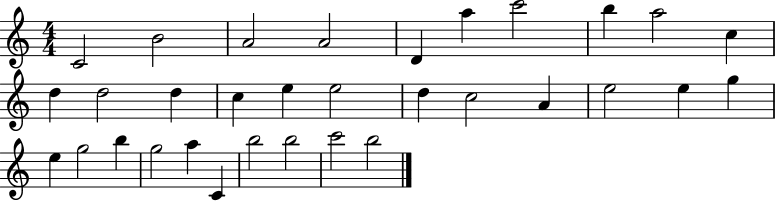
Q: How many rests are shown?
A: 0